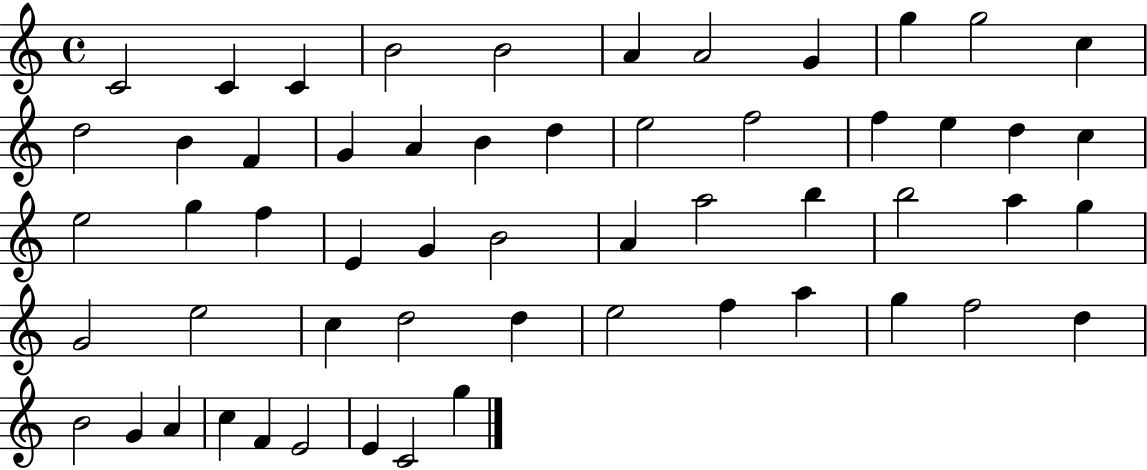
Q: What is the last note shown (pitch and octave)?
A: G5